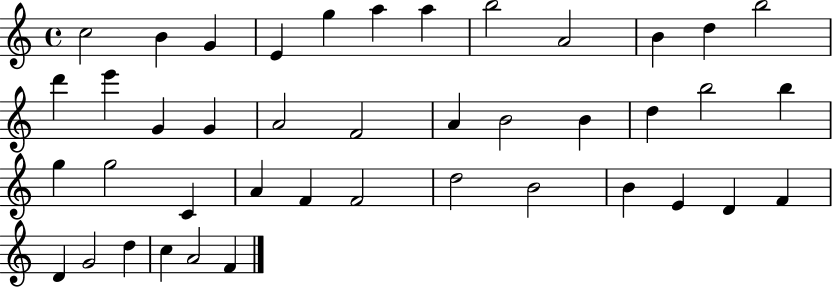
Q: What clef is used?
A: treble